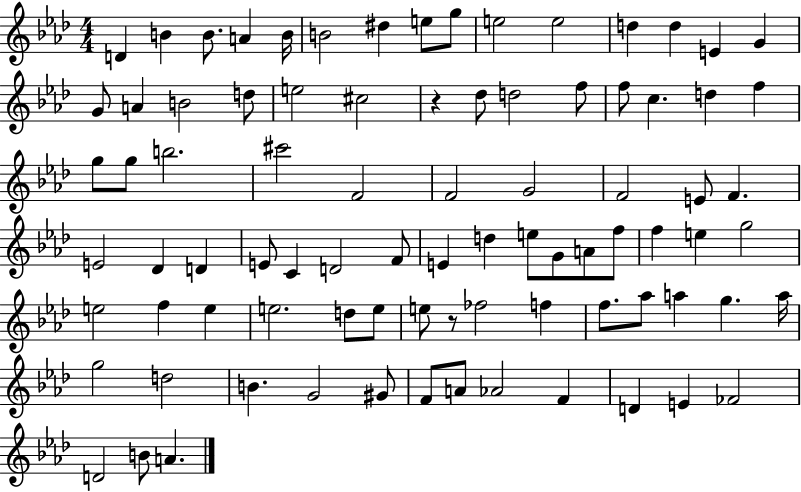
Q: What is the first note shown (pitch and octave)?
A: D4